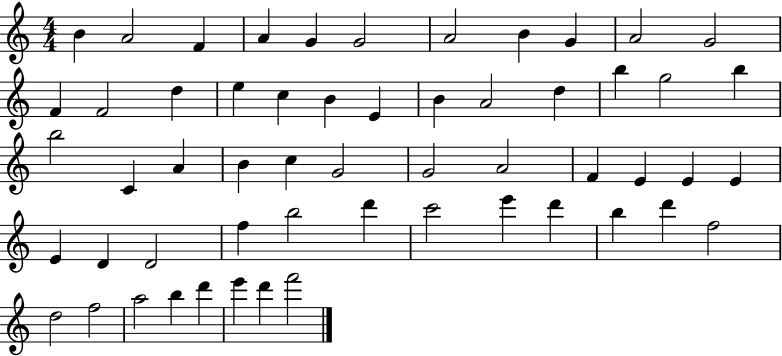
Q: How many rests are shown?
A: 0